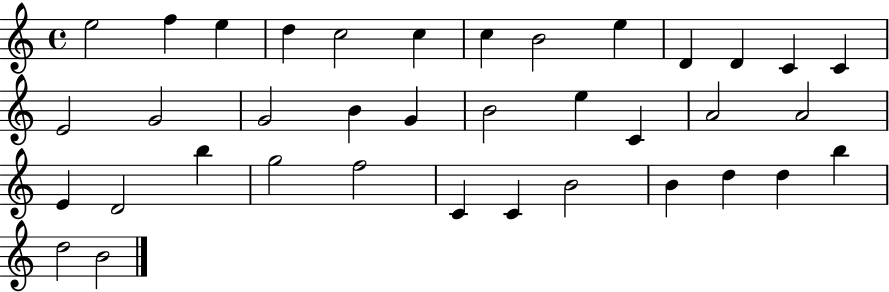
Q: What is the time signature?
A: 4/4